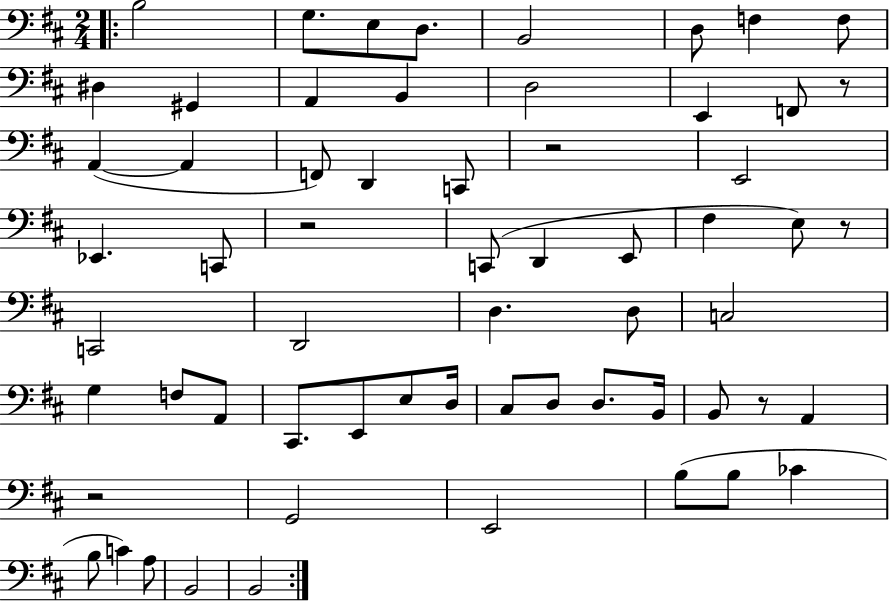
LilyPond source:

{
  \clef bass
  \numericTimeSignature
  \time 2/4
  \key d \major
  \repeat volta 2 { \bar ".|:" b2 | g8. e8 d8. | b,2 | d8 f4 f8 | \break dis4 gis,4 | a,4 b,4 | d2 | e,4 f,8 r8 | \break a,4~( a,4 | f,8) d,4 c,8 | r2 | e,2 | \break ees,4. c,8 | r2 | c,8( d,4 e,8 | fis4 e8) r8 | \break c,2 | d,2 | d4. d8 | c2 | \break g4 f8 a,8 | cis,8. e,8 e8 d16 | cis8 d8 d8. b,16 | b,8 r8 a,4 | \break r2 | g,2 | e,2 | b8( b8 ces'4 | \break b8 c'4) a8 | b,2 | b,2 | }
}